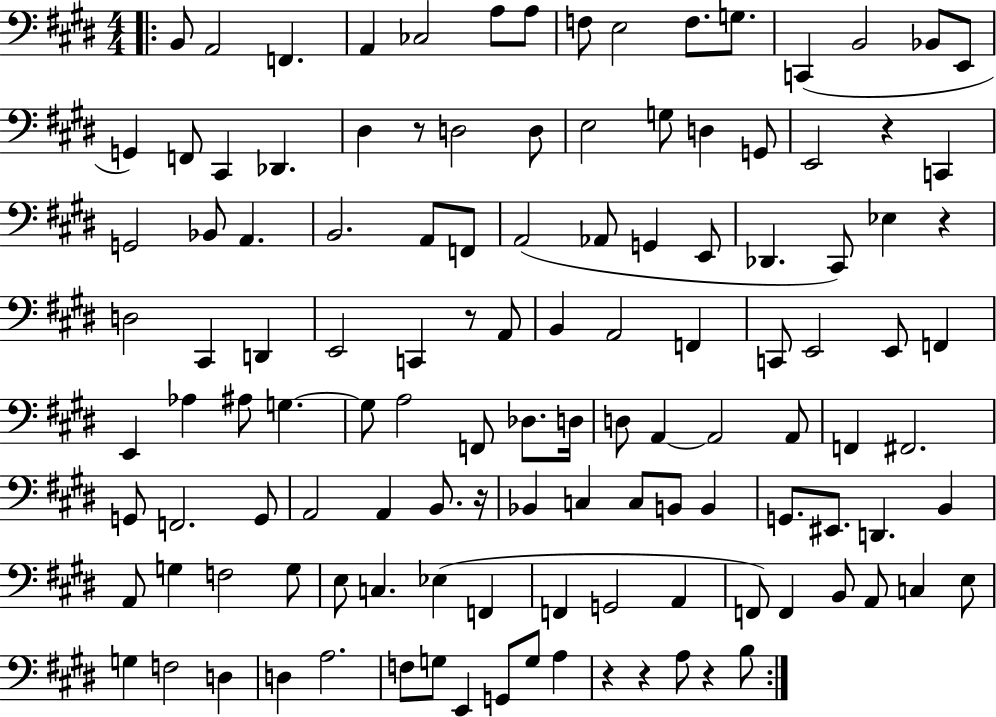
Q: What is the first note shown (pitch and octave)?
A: B2